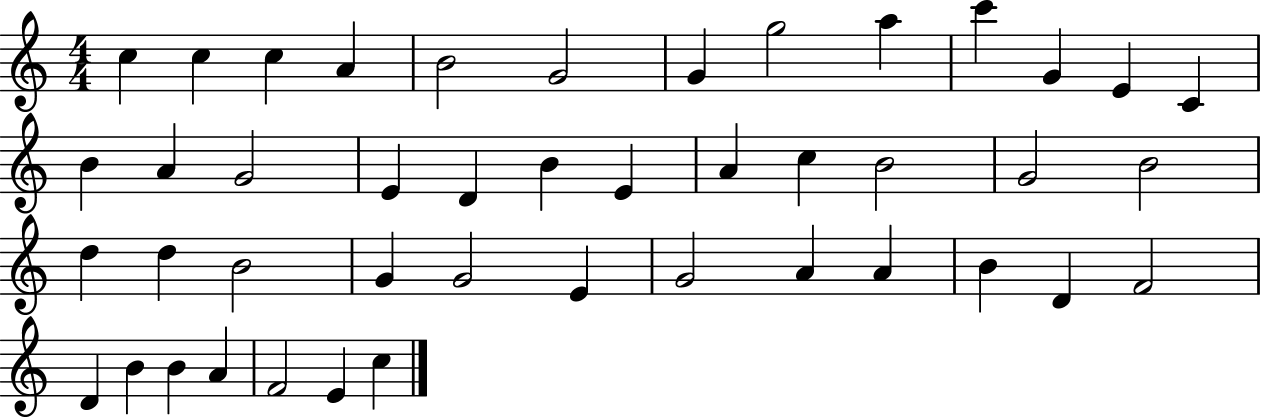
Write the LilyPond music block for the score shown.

{
  \clef treble
  \numericTimeSignature
  \time 4/4
  \key c \major
  c''4 c''4 c''4 a'4 | b'2 g'2 | g'4 g''2 a''4 | c'''4 g'4 e'4 c'4 | \break b'4 a'4 g'2 | e'4 d'4 b'4 e'4 | a'4 c''4 b'2 | g'2 b'2 | \break d''4 d''4 b'2 | g'4 g'2 e'4 | g'2 a'4 a'4 | b'4 d'4 f'2 | \break d'4 b'4 b'4 a'4 | f'2 e'4 c''4 | \bar "|."
}